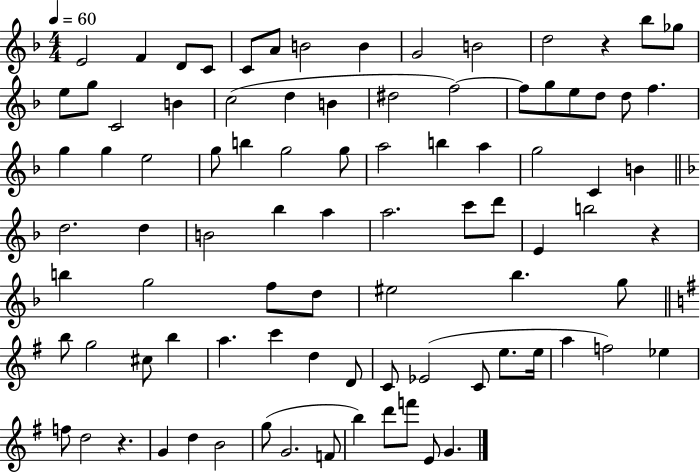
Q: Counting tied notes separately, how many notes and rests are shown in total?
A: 90